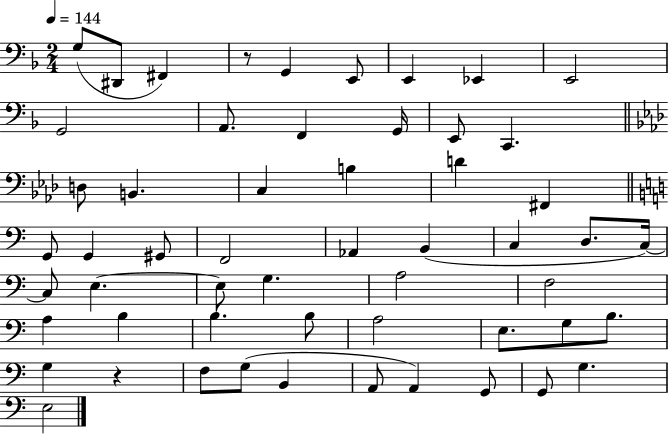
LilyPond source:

{
  \clef bass
  \numericTimeSignature
  \time 2/4
  \key f \major
  \tempo 4 = 144
  g8( dis,8 fis,4) | r8 g,4 e,8 | e,4 ees,4 | e,2 | \break g,2 | a,8. f,4 g,16 | e,8 c,4. | \bar "||" \break \key aes \major d8 b,4. | c4 b4 | d'4 fis,4 | \bar "||" \break \key c \major g,8 g,4 gis,8 | f,2 | aes,4 b,4( | c4 d8. c16~) | \break c8 e4.~ | e8 g4. | a2 | f2 | \break a4 b4 | b4. b8 | a2 | e8. g8 b8. | \break g4 r4 | f8 g8( b,4 | a,8 a,4) g,8 | g,8 g4. | \break e2 | \bar "|."
}